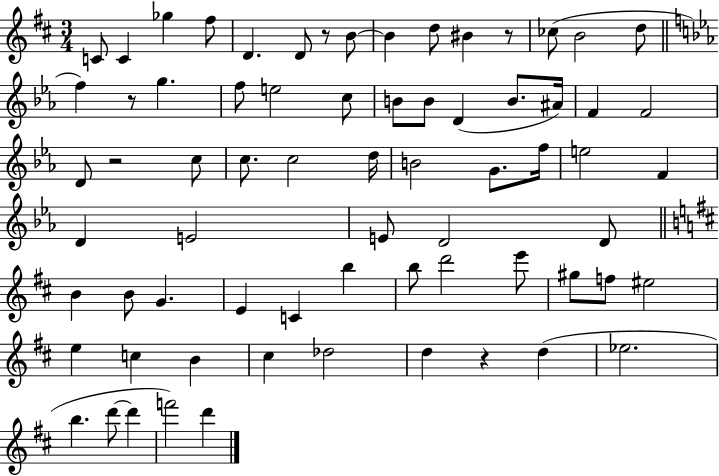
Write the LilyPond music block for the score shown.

{
  \clef treble
  \numericTimeSignature
  \time 3/4
  \key d \major
  c'8 c'4 ges''4 fis''8 | d'4. d'8 r8 b'8~ | b'4 d''8 bis'4 r8 | ces''8( b'2 d''8 | \break \bar "||" \break \key c \minor f''4) r8 g''4. | f''8 e''2 c''8 | b'8 b'8 d'4( b'8. ais'16) | f'4 f'2 | \break d'8 r2 c''8 | c''8. c''2 d''16 | b'2 g'8. f''16 | e''2 f'4 | \break d'4 e'2 | e'8 d'2 d'8 | \bar "||" \break \key d \major b'4 b'8 g'4. | e'4 c'4 b''4 | b''8 d'''2 e'''8 | gis''8 f''8 eis''2 | \break e''4 c''4 b'4 | cis''4 des''2 | d''4 r4 d''4( | ees''2. | \break b''4. d'''8~ d'''4 | f'''2) d'''4 | \bar "|."
}